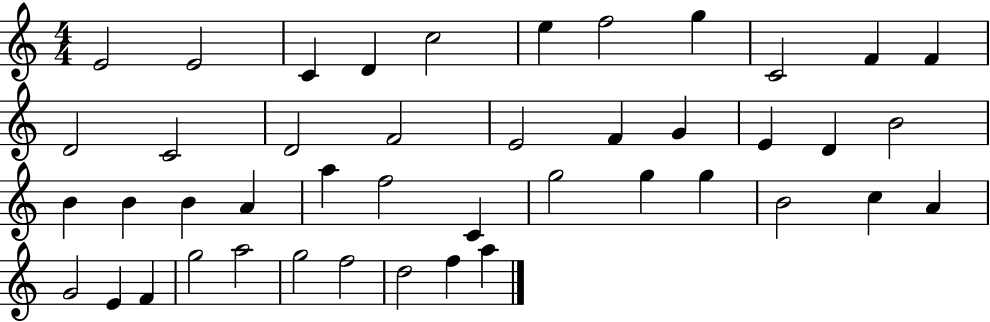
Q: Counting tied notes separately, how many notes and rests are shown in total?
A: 44